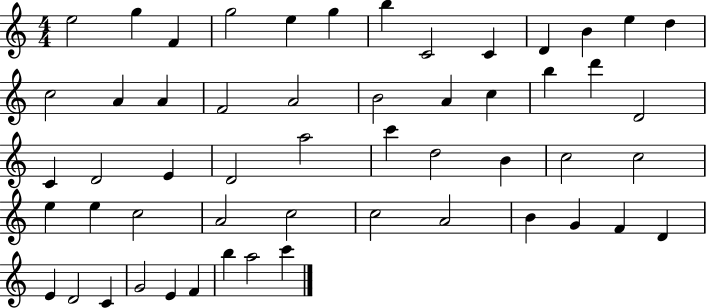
E5/h G5/q F4/q G5/h E5/q G5/q B5/q C4/h C4/q D4/q B4/q E5/q D5/q C5/h A4/q A4/q F4/h A4/h B4/h A4/q C5/q B5/q D6/q D4/h C4/q D4/h E4/q D4/h A5/h C6/q D5/h B4/q C5/h C5/h E5/q E5/q C5/h A4/h C5/h C5/h A4/h B4/q G4/q F4/q D4/q E4/q D4/h C4/q G4/h E4/q F4/q B5/q A5/h C6/q